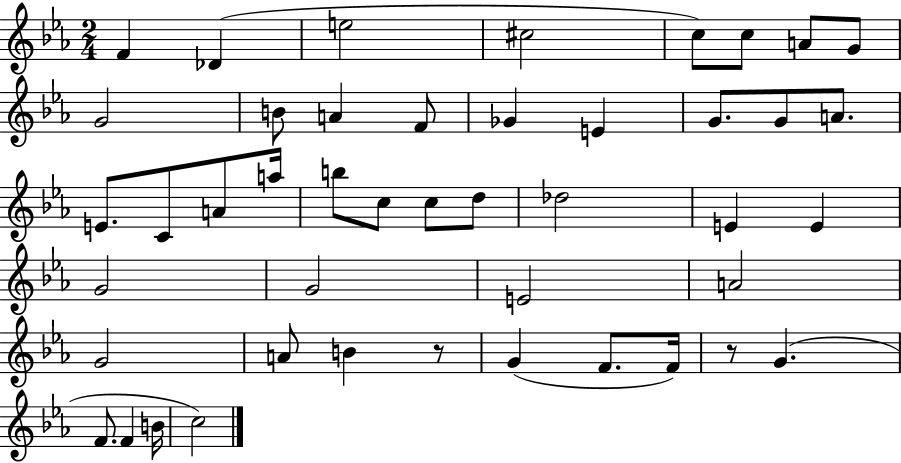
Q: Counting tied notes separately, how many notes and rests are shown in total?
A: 45